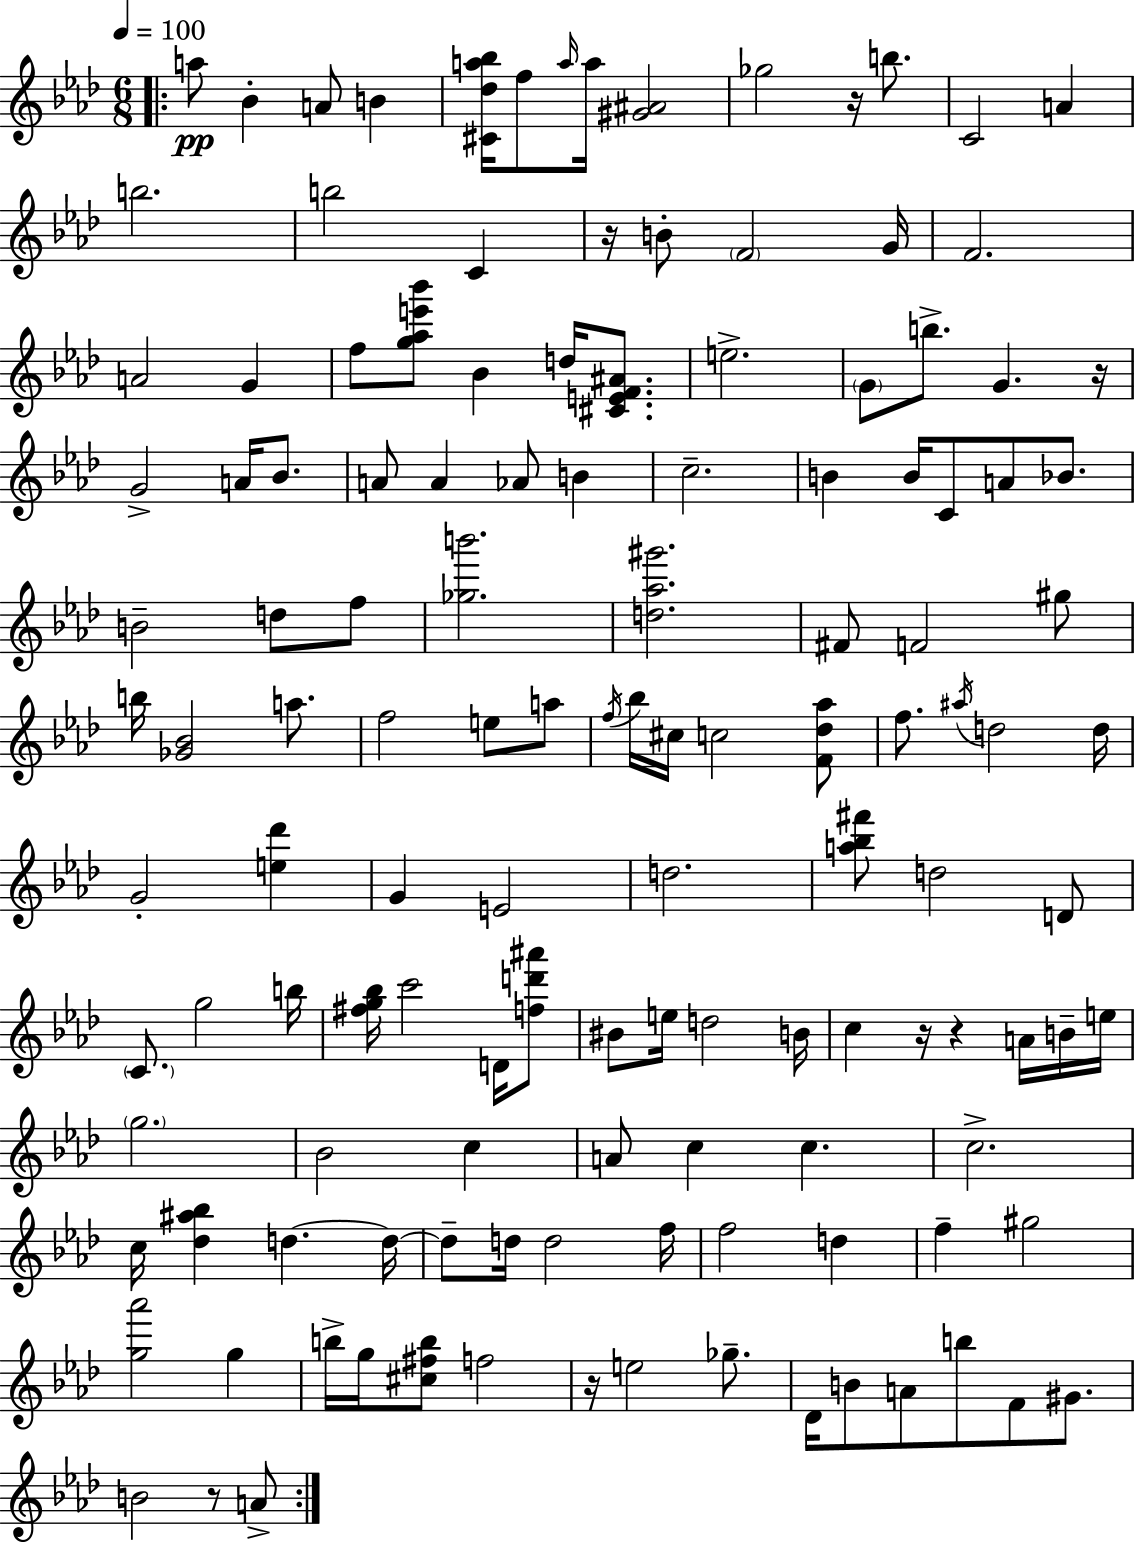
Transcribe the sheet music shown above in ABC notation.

X:1
T:
M:6/8
L:1/8
Q:1/4=100
K:Ab
|: !pp!=a .B2 =A =B2 | [^Cd=ab]/2 f {=a/2} =a/2 [^G^A]4 | _g4 z/2 =b3/2 | C4 =A2 |
=b6 | =b4 C2 | z/2 .=B F4 G/2 | F6 |
=A4 G2 | f [ga=e'b'] B2 =d/2 [^C=EF^A]3/2 | !accent!=e6 | G !accent!=b3/2 G3 z/2 |
!accent!G4 =A/2 B3/2 | =A =A2 _A =B2 | !tenuto!c6 | =B2 =B/2 C =A _B3/2 |
!tenuto!=B4 =d f | [_g=b']6 | [=da^g']6 | ^F =F4 ^g |
=b/2 [_G_B]4 =a3/2 | f4 =e =a | {/f/2} b/2 ^c/2 =c4 [Fda] | f3/2 {/^a/2} =d4 =d/2 |
.G4 [=ed']2 | G2 =E4 | =d6 | [=ab^f'] =d4 =D |
C3/2 g4 =b/2 | [^fgb]/2 c'4 =D/2 [=f=d'^a'] | ^B =e/2 =d4 =B/2 | c2 z/2 z2 =A/2 !tenuto!=B/2 =e/2 |
g6 | B4 c2 | =A c2 c3 | !accent!c6 |
c/2 [d^ab]2 =d3- =d/2- | !tenuto!=d =d/2 =d4 f/2 | f4 =d2 | !tenuto!f2 ^g4 |
[ga']4 g2 | !accent!=b/2 g/2 [^c^f=b] =f4 | z/2 =e4 !tenuto!_g3/2 | D/2 =B =A =b F ^G3/2 |
=B4 z !accent!=A :|